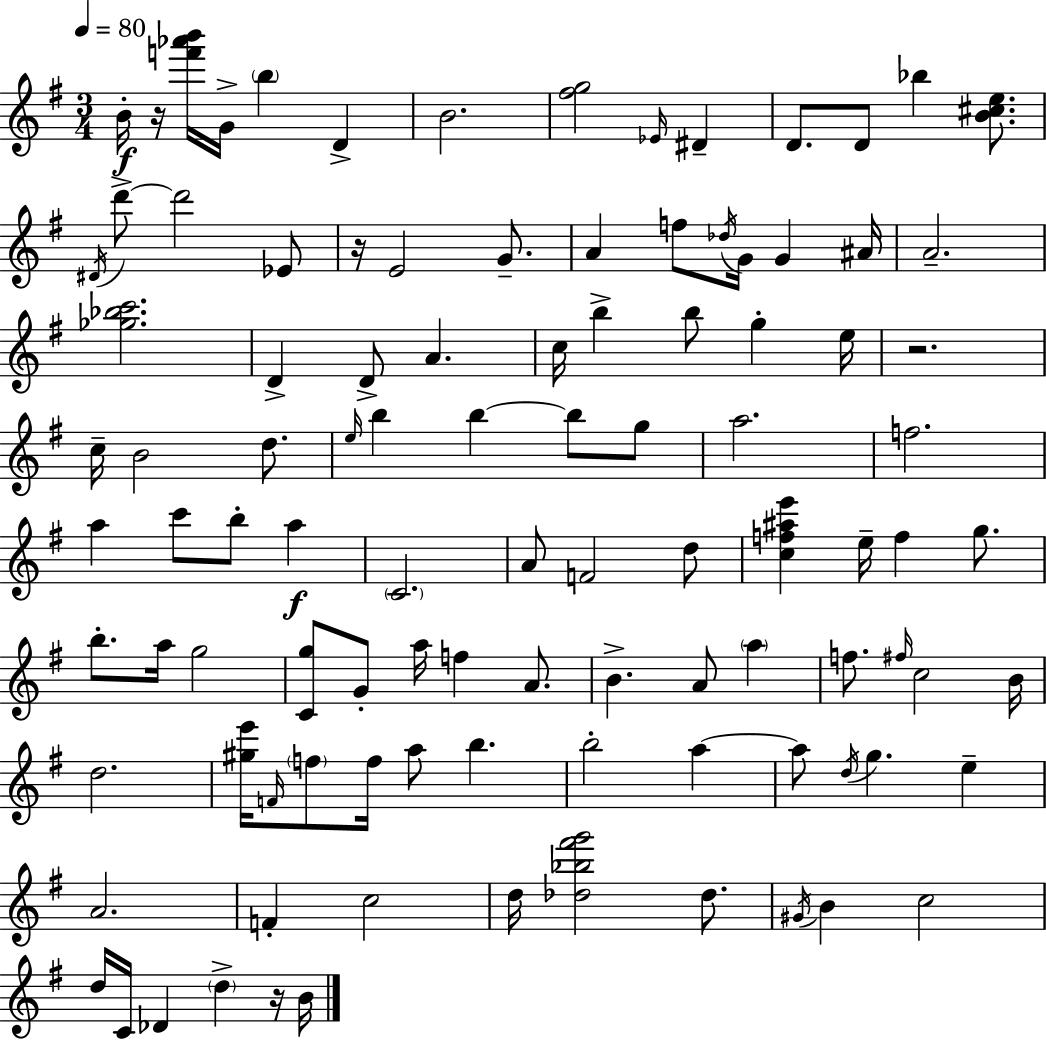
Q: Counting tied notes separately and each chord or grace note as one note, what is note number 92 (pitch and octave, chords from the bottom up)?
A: G#4